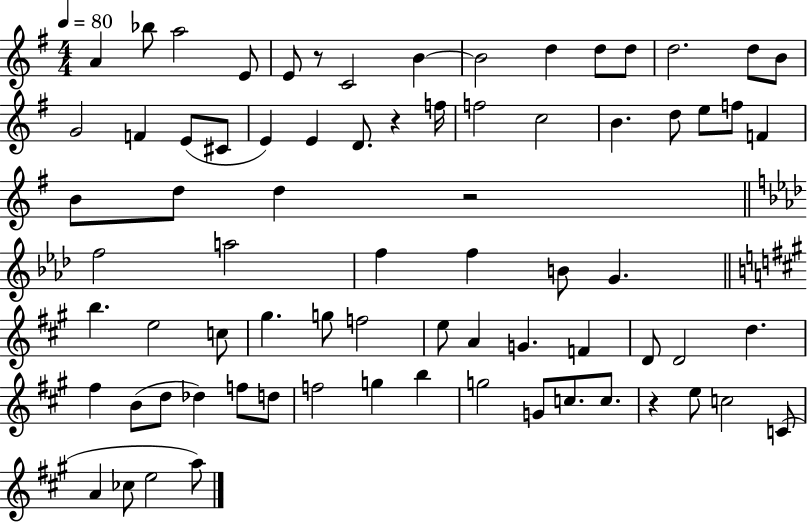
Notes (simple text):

A4/q Bb5/e A5/h E4/e E4/e R/e C4/h B4/q B4/h D5/q D5/e D5/e D5/h. D5/e B4/e G4/h F4/q E4/e C#4/e E4/q E4/q D4/e. R/q F5/s F5/h C5/h B4/q. D5/e E5/e F5/e F4/q B4/e D5/e D5/q R/h F5/h A5/h F5/q F5/q B4/e G4/q. B5/q. E5/h C5/e G#5/q. G5/e F5/h E5/e A4/q G4/q. F4/q D4/e D4/h D5/q. F#5/q B4/e D5/e Db5/q F5/e D5/e F5/h G5/q B5/q G5/h G4/e C5/e. C5/e. R/q E5/e C5/h C4/e A4/q Cb5/e E5/h A5/e